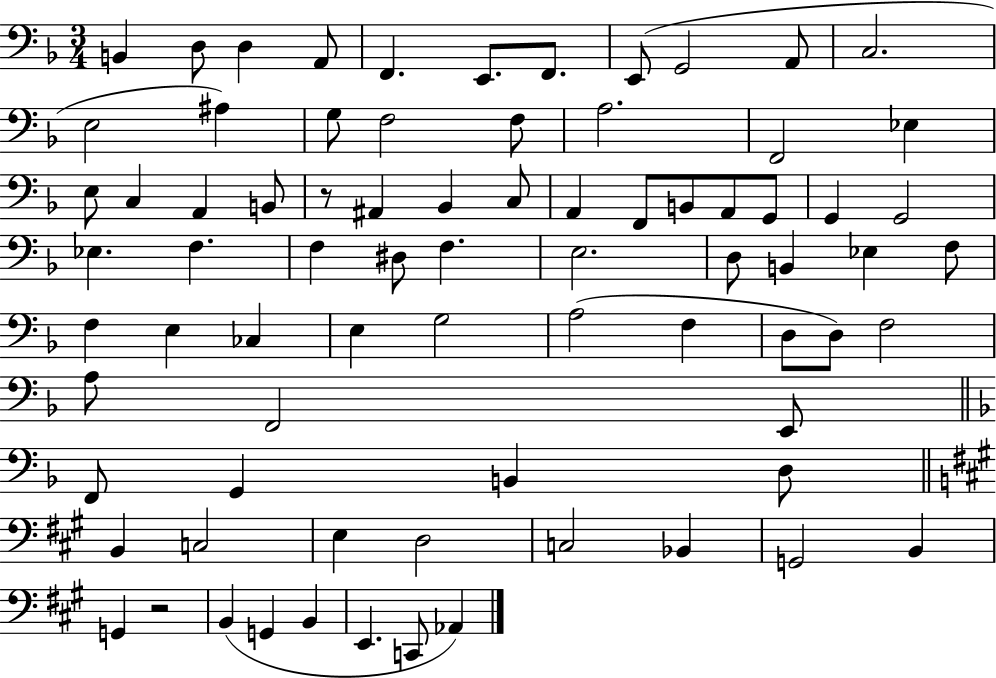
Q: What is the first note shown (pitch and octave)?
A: B2